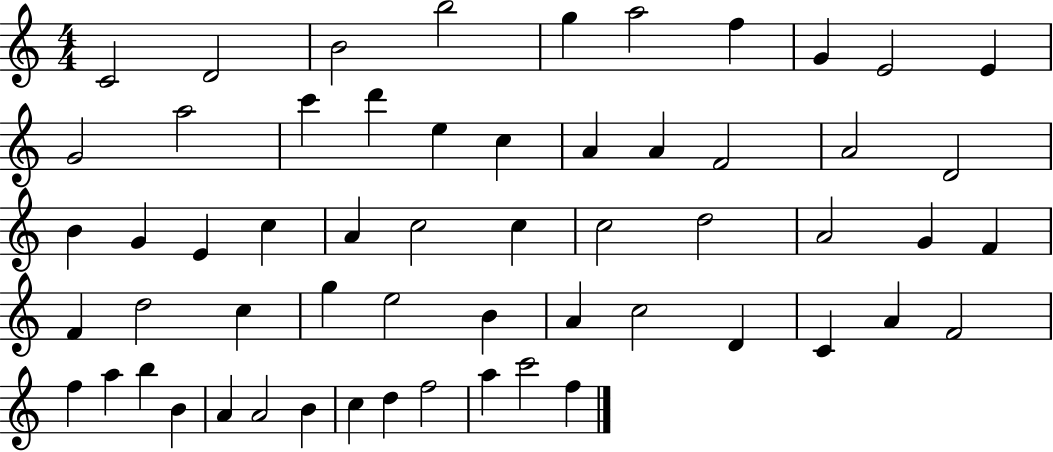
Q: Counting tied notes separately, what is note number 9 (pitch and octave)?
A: E4